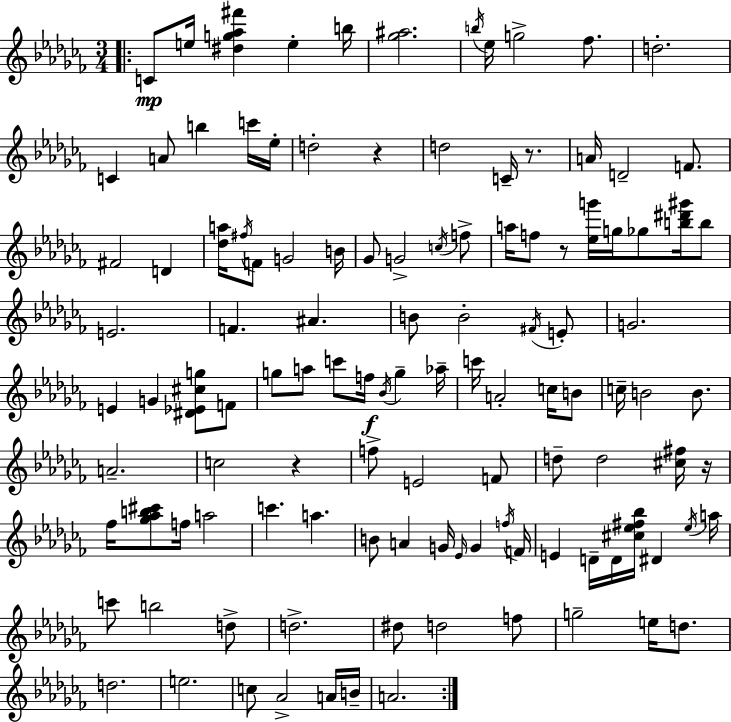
{
  \clef treble
  \numericTimeSignature
  \time 3/4
  \key aes \minor
  \repeat volta 2 { \bar ".|:" c'8\mp e''16 <dis'' g'' aes'' fis'''>4 e''4-. b''16 | <ges'' ais''>2. | \acciaccatura { b''16 } ees''16 g''2-> fes''8. | d''2.-. | \break c'4 a'8 b''4 c'''16 ees''16-. | d''2-. r4 | d''2 c'16-- r8. | a'16 d'2-- f'8. | \break fis'2 d'4 | <des'' a''>16 \acciaccatura { fis''16 } f'8 g'2 b'16 | ges'8 g'2-> \acciaccatura { c''16 } f''8-> | a''16 f''8 r8 <ees'' g'''>16 g''16 ges''8 <b'' dis''' gis'''>16 b''8 | \break e'2. | f'4. ais'4. | b'8 b'2-. \acciaccatura { fis'16 } e'8-. | g'2. | \break e'4 g'4 <dis' ees' cis'' g''>8 f'8 | g''8 a''8 c'''8 f''16\f \acciaccatura { bes'16 } g''4-- aes''16-- | c'''16 a'2-. c''16 b'8 | c''16-- b'2 b'8. | \break a'2.-- | c''2 r4 | f''8-> e'2 f'8 | d''8-- d''2 <cis'' fis''>16 r16 | \break fes''16 <ges'' aes'' b'' cis'''>8 f''16 a''2 | c'''4. a''4. | b'8 a'4 g'16 \grace { ees'16 } g'4 \acciaccatura { f''16 } f'16 | e'4 d'16-- d'16 <cis'' ees'' fis'' bes''>16 dis'4 \acciaccatura { ees''16 } a''16 | \break c'''8 b''2 d''8-> | d''2.-> | dis''8 d''2 f''8 | g''2-- e''16 d''8. | \break d''2. | e''2. | c''8 aes'2-> a'16 b'16-- | a'2. | \break }
}